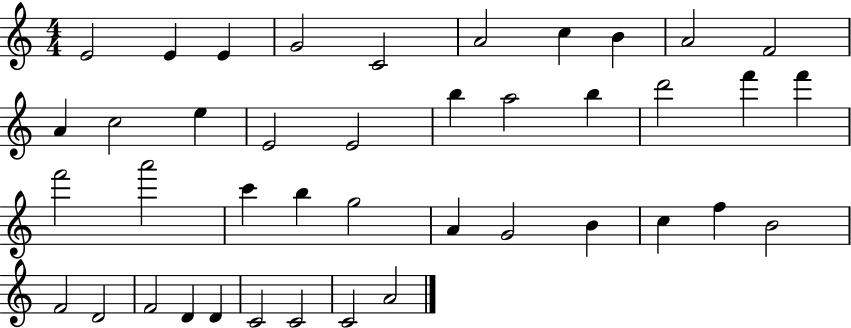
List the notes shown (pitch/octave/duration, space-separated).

E4/h E4/q E4/q G4/h C4/h A4/h C5/q B4/q A4/h F4/h A4/q C5/h E5/q E4/h E4/h B5/q A5/h B5/q D6/h F6/q F6/q F6/h A6/h C6/q B5/q G5/h A4/q G4/h B4/q C5/q F5/q B4/h F4/h D4/h F4/h D4/q D4/q C4/h C4/h C4/h A4/h